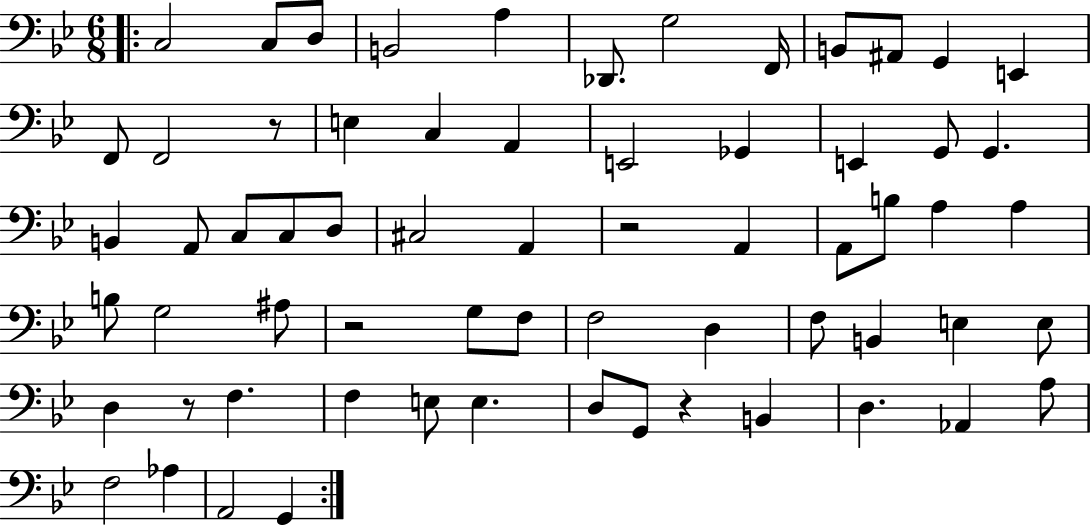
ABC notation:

X:1
T:
M:6/8
L:1/8
K:Bb clef=bass
|: C,4 C, D, | =B,,4 A,2 | _D,,3/2 G,4 F,,/2 | =B,, ^A,, G,,2 =E,,2 |
F,, F,,4 z | =E,2 C,2 A,,2 | =E,,4 _G,,2 | =E,,2 G,, G,,3 |
=B,,2 A,, C, C, D, | ^C,4 A,,2 | z4 A,,2 | A,, =B, A,2 A,2 |
=B, G,4 ^A, | z4 G, F, | F,4 D,2 | F, =B,,2 =E,2 =E, |
D,2 z F,3 | F,2 =E, =E,3 | D, G,, z2 =B,,2 | D,3 _A,,2 =A, |
F,4 _A,2 | A,,4 G,,2 :|